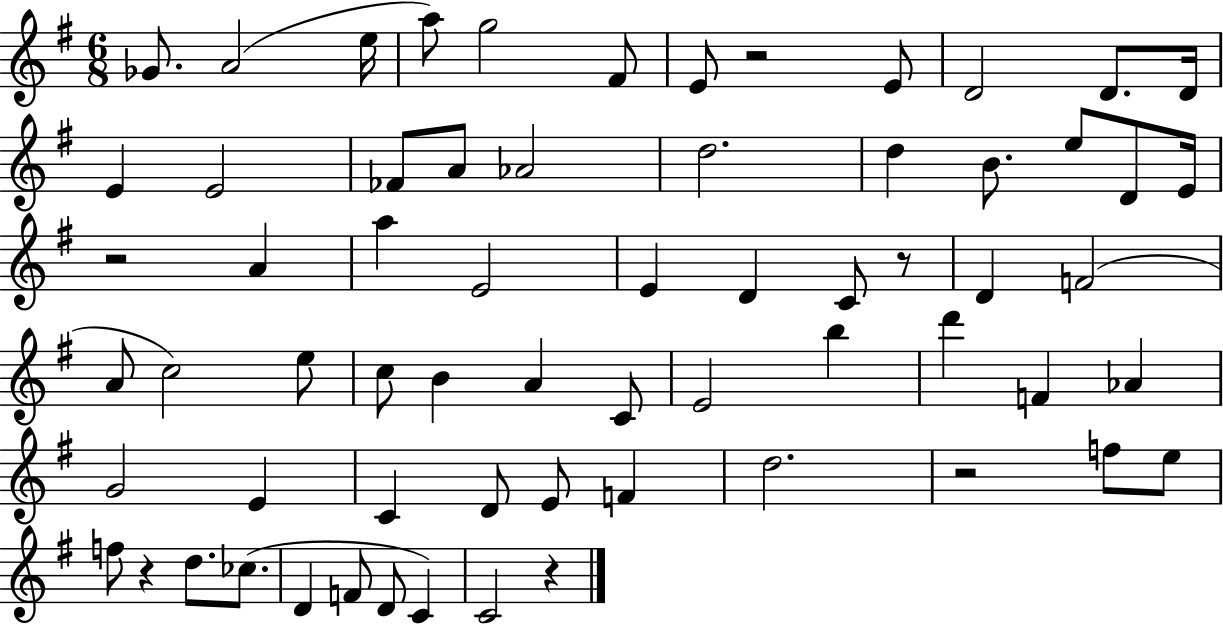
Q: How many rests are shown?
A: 6